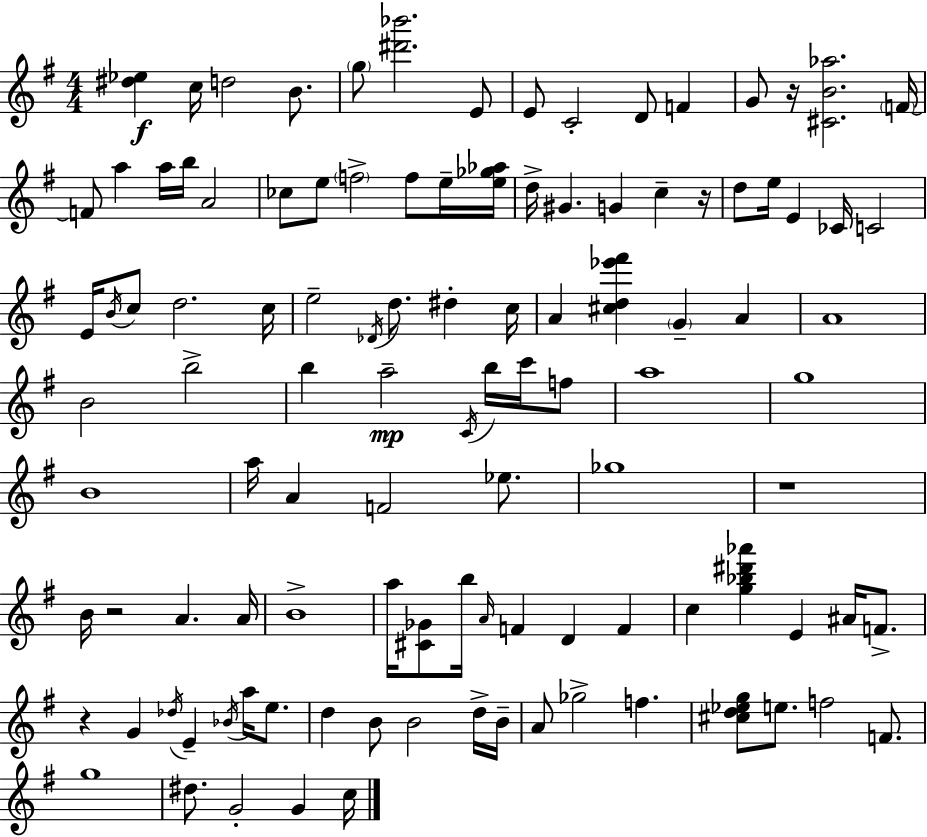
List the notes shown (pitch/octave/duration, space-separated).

[D#5,Eb5]/q C5/s D5/h B4/e. G5/e [D#6,Bb6]/h. E4/e E4/e C4/h D4/e F4/q G4/e R/s [C#4,B4,Ab5]/h. F4/s F4/e A5/q A5/s B5/s A4/h Cb5/e E5/e F5/h F5/e E5/s [E5,Gb5,Ab5]/s D5/s G#4/q. G4/q C5/q R/s D5/e E5/s E4/q Cb4/s C4/h E4/s {B4/s} C5/e D5/h. C5/s E5/h {Db4/s} D5/e. D#5/q C5/s A4/q [C#5,D5,Eb6,F#6]/q G4/q A4/q A4/w B4/h B5/h B5/q A5/h {C4/s} B5/s C6/s F5/e A5/w G5/w B4/w A5/s A4/q F4/h Eb5/e. Gb5/w R/w B4/s R/h A4/q. A4/s B4/w A5/s [C#4,Gb4]/e B5/s {A4/s} F4/q D4/q F4/q C5/q [G5,Bb5,D#6,Ab6]/q E4/q A#4/s F4/e. R/q G4/q {Db5/s} E4/q {Bb4/s} A5/s E5/e. D5/q B4/e B4/h D5/s B4/s A4/e Gb5/h F5/q. [C#5,D5,Eb5,G5]/e E5/e. F5/h F4/e. G5/w D#5/e. G4/h G4/q C5/s